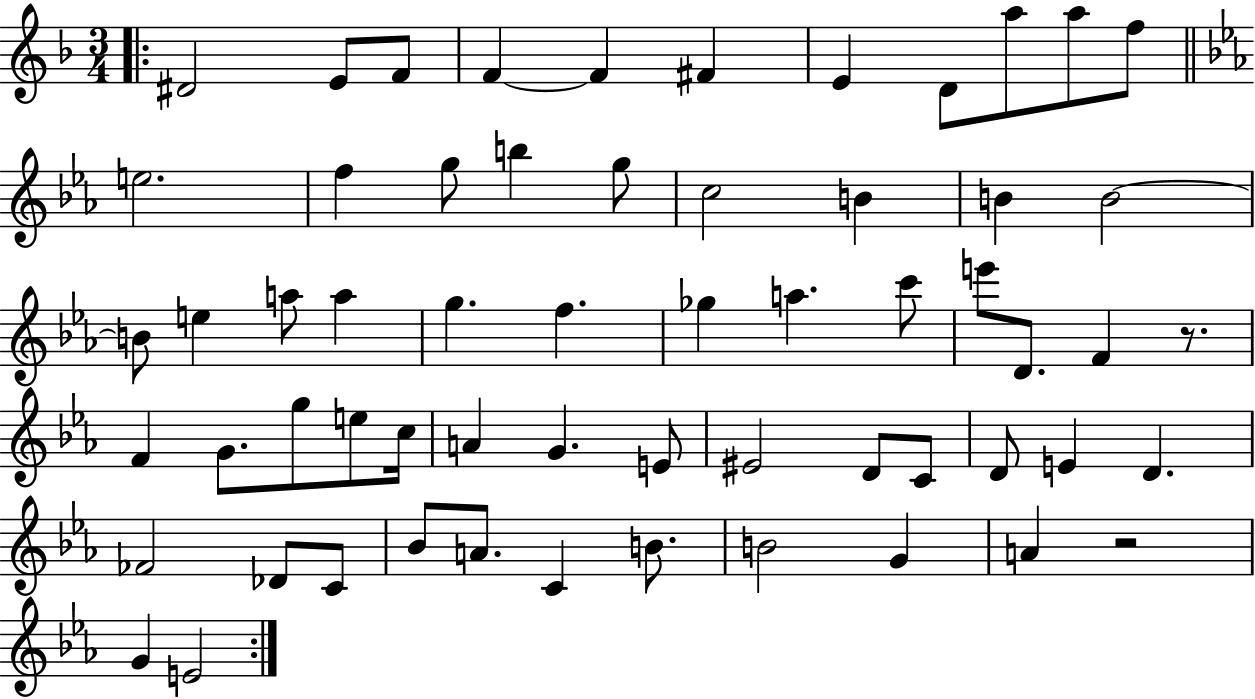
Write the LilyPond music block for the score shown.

{
  \clef treble
  \numericTimeSignature
  \time 3/4
  \key f \major
  \repeat volta 2 { \bar ".|:" dis'2 e'8 f'8 | f'4~ f'4 fis'4 | e'4 d'8 a''8 a''8 f''8 | \bar "||" \break \key ees \major e''2. | f''4 g''8 b''4 g''8 | c''2 b'4 | b'4 b'2~ | \break b'8 e''4 a''8 a''4 | g''4. f''4. | ges''4 a''4. c'''8 | e'''8 d'8. f'4 r8. | \break f'4 g'8. g''8 e''8 c''16 | a'4 g'4. e'8 | eis'2 d'8 c'8 | d'8 e'4 d'4. | \break fes'2 des'8 c'8 | bes'8 a'8. c'4 b'8. | b'2 g'4 | a'4 r2 | \break g'4 e'2 | }
}